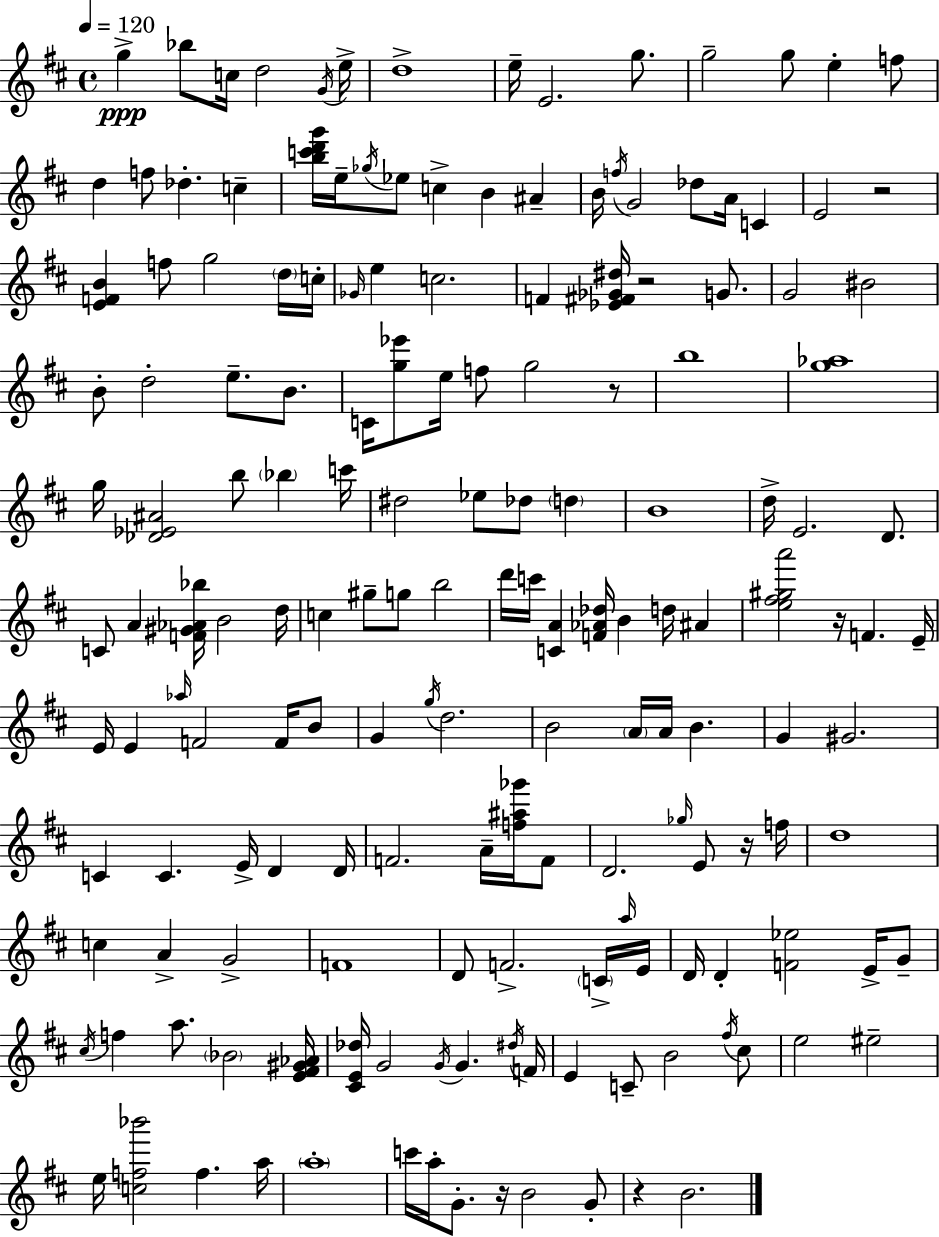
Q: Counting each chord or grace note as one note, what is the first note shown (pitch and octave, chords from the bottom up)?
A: G5